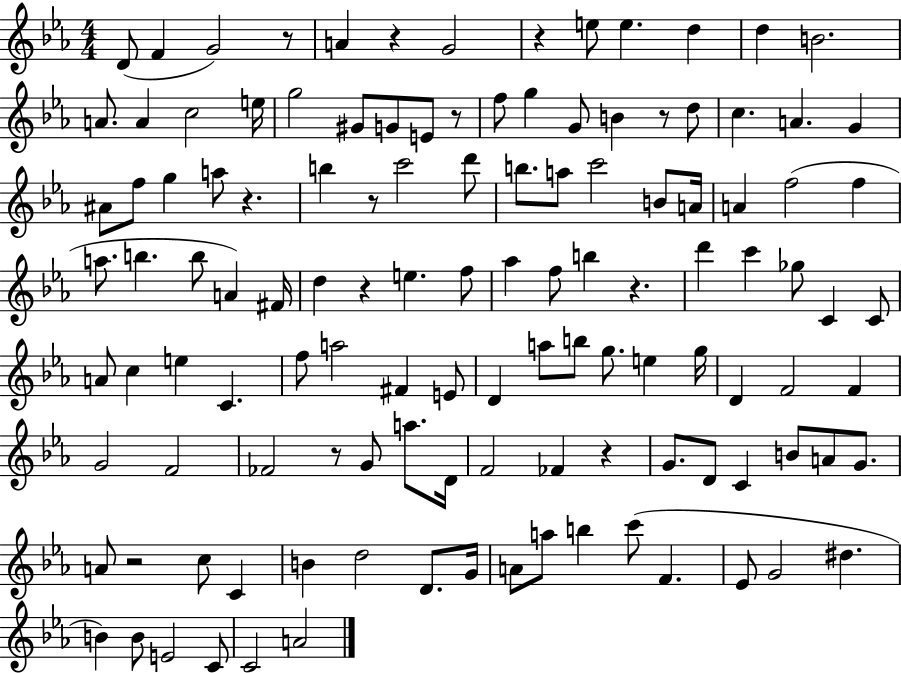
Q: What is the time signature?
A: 4/4